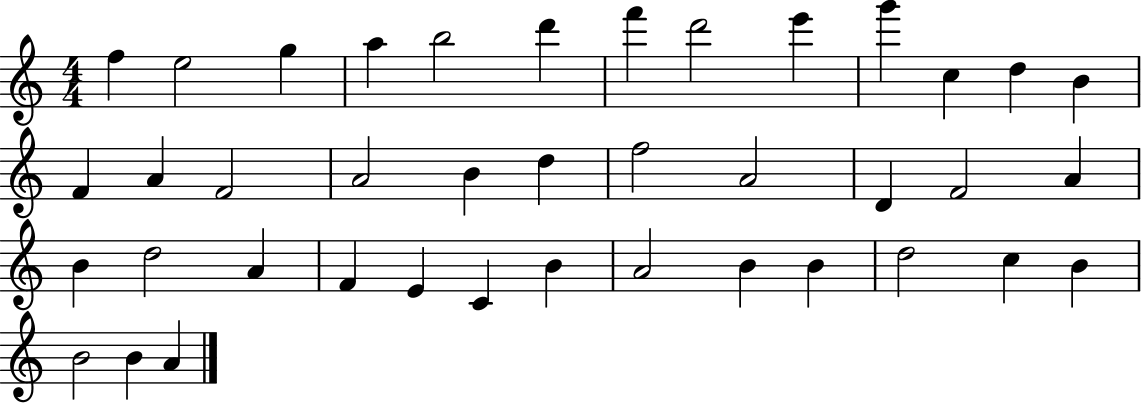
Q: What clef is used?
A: treble